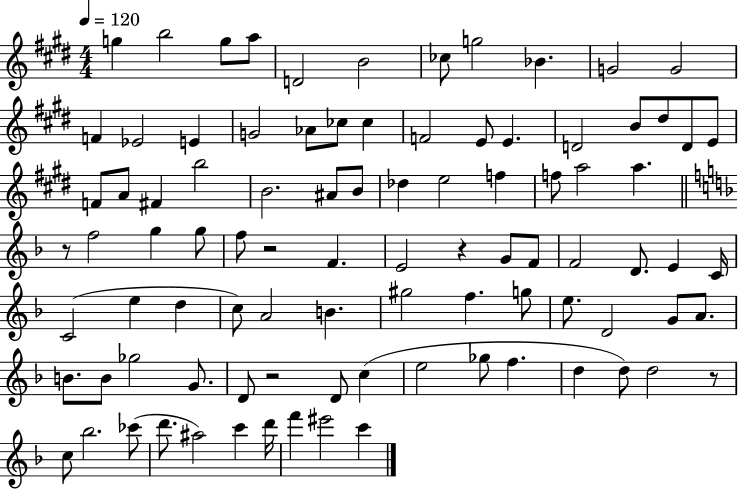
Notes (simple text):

G5/q B5/h G5/e A5/e D4/h B4/h Cb5/e G5/h Bb4/q. G4/h G4/h F4/q Eb4/h E4/q G4/h Ab4/e Cb5/e Cb5/q F4/h E4/e E4/q. D4/h B4/e D#5/e D4/e E4/e F4/e A4/e F#4/q B5/h B4/h. A#4/e B4/e Db5/q E5/h F5/q F5/e A5/h A5/q. R/e F5/h G5/q G5/e F5/e R/h F4/q. E4/h R/q G4/e F4/e F4/h D4/e. E4/q C4/s C4/h E5/q D5/q C5/e A4/h B4/q. G#5/h F5/q. G5/e E5/e. D4/h G4/e A4/e. B4/e. B4/e Gb5/h G4/e. D4/e R/h D4/e C5/q E5/h Gb5/e F5/q. D5/q D5/e D5/h R/e C5/e Bb5/h. Cb6/e D6/e. A#5/h C6/q D6/s F6/q E#6/h C6/q